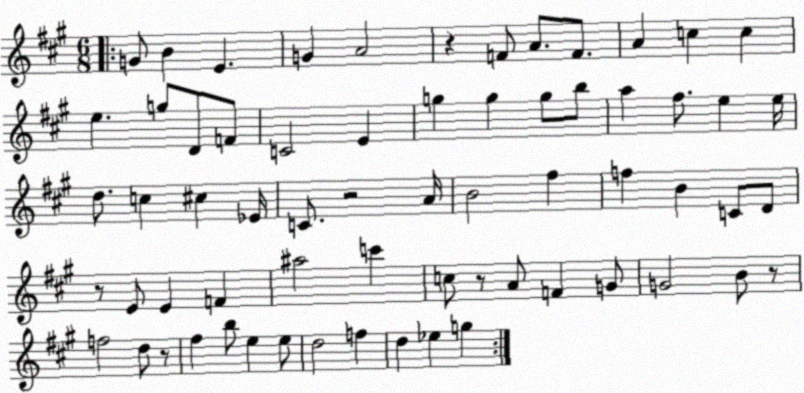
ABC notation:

X:1
T:
M:6/8
L:1/8
K:A
|: =G B2 E3 | =G2 A4 | z2 =F A3/2 =F3/2 | A2 =c2 =c2 |
e3 =g D =F | =C4 E2 | =g2 =g2 =g b | a2 f3/2 e2 e/2 |
d3/2 =c2 ^c2 _E/2 | =C3/2 z4 A/2 | B4 f2 | =f2 B2 =C D |
z E E2 =F2 | ^a4 =c'2 | =c z A =F2 =G | =G4 B z |
=f4 d z | f2 b e2 e | d4 =f2 | d2 _e2 =g2 :|